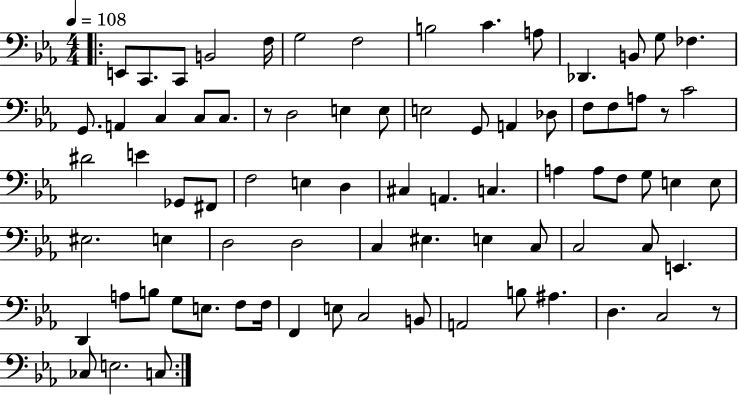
X:1
T:
M:4/4
L:1/8
Q:1/4=108
K:Eb clef=bass
|: =E,, C,,3/2 C,, =B,,4 F,/2 | G,4 F,4 | =B,4 C3 =A, | _D,,3 =B,, G, _F,3 |
G,,3/2 =A,,2 C,2 C, C,3/2 | z D,4 =E,2 =E, | =E,4 G,, =A,,2 _D, | F, F, =A, z C4 |
^D4 =E2 _G,, ^F,, | F,4 =E,2 D,2 | ^C,2 =A,,3 =C,3 | =A,2 =A, F, G, =E,2 =E, |
^E,6 =E,2 | D,4 D,4 | C,2 ^E,3 =E,2 C, | C,4 C, =E,,3 |
D,,2 =A, =B, G, =E,3/2 F, F,/2 | F,,2 =E, C,4 =B,, | =A,,4 =B, ^A,3 | D,3 C,4 z |
_C, =E,6 =C, :|